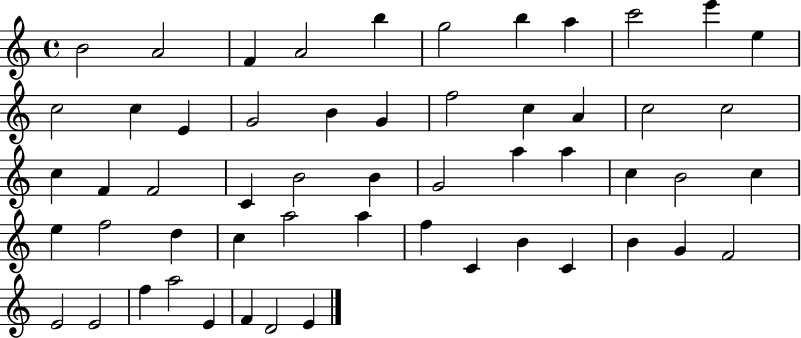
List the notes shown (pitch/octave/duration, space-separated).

B4/h A4/h F4/q A4/h B5/q G5/h B5/q A5/q C6/h E6/q E5/q C5/h C5/q E4/q G4/h B4/q G4/q F5/h C5/q A4/q C5/h C5/h C5/q F4/q F4/h C4/q B4/h B4/q G4/h A5/q A5/q C5/q B4/h C5/q E5/q F5/h D5/q C5/q A5/h A5/q F5/q C4/q B4/q C4/q B4/q G4/q F4/h E4/h E4/h F5/q A5/h E4/q F4/q D4/h E4/q